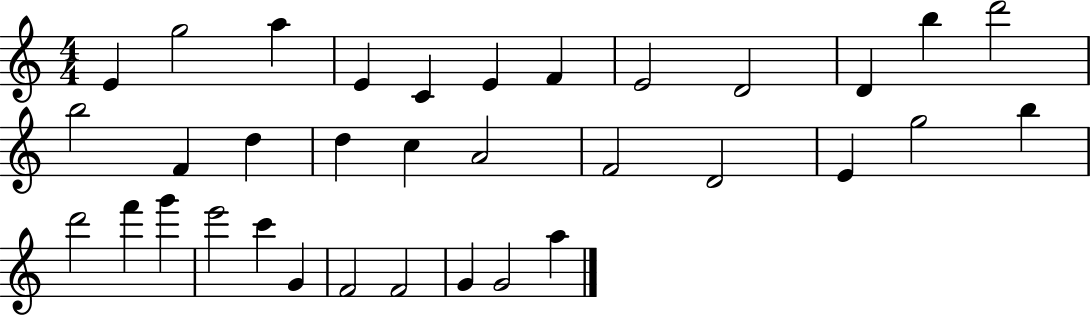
{
  \clef treble
  \numericTimeSignature
  \time 4/4
  \key c \major
  e'4 g''2 a''4 | e'4 c'4 e'4 f'4 | e'2 d'2 | d'4 b''4 d'''2 | \break b''2 f'4 d''4 | d''4 c''4 a'2 | f'2 d'2 | e'4 g''2 b''4 | \break d'''2 f'''4 g'''4 | e'''2 c'''4 g'4 | f'2 f'2 | g'4 g'2 a''4 | \break \bar "|."
}